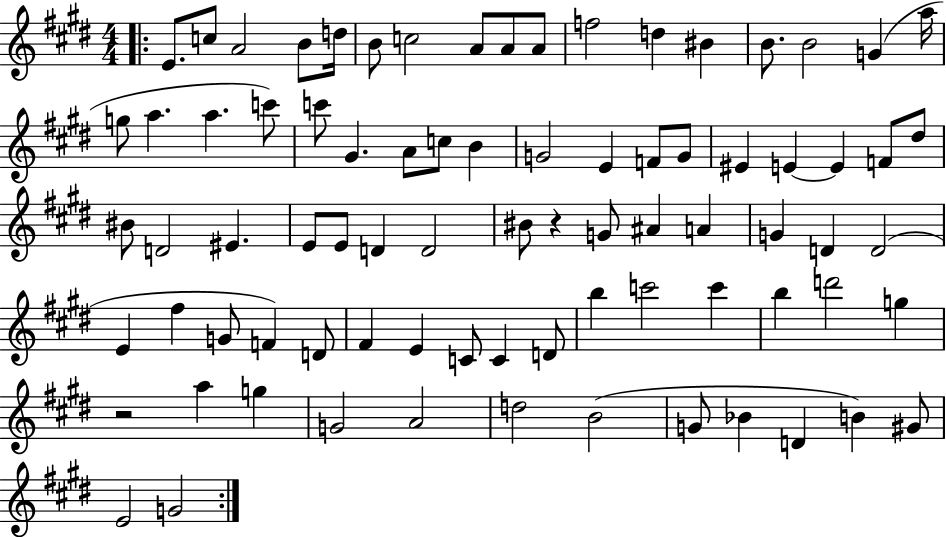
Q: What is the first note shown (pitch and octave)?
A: E4